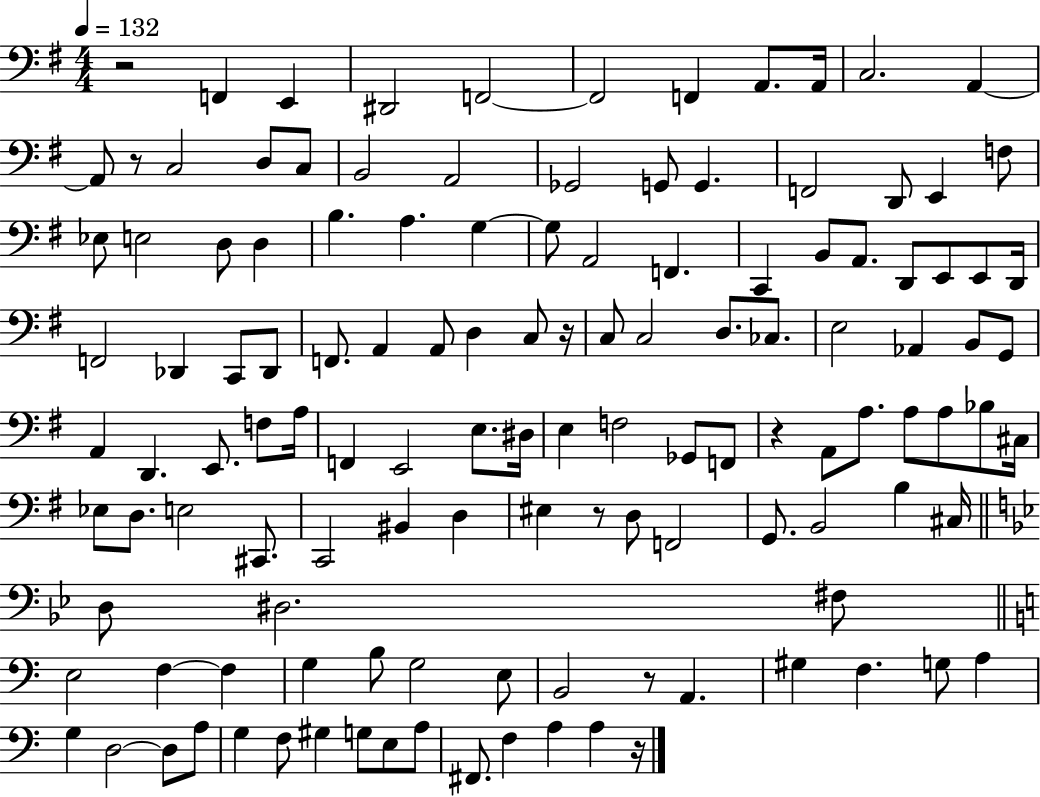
R/h F2/q E2/q D#2/h F2/h F2/h F2/q A2/e. A2/s C3/h. A2/q A2/e R/e C3/h D3/e C3/e B2/h A2/h Gb2/h G2/e G2/q. F2/h D2/e E2/q F3/e Eb3/e E3/h D3/e D3/q B3/q. A3/q. G3/q G3/e A2/h F2/q. C2/q B2/e A2/e. D2/e E2/e E2/e D2/s F2/h Db2/q C2/e Db2/e F2/e. A2/q A2/e D3/q C3/e R/s C3/e C3/h D3/e. Cb3/e. E3/h Ab2/q B2/e G2/e A2/q D2/q. E2/e. F3/e A3/s F2/q E2/h E3/e. D#3/s E3/q F3/h Gb2/e F2/e R/q A2/e A3/e. A3/e A3/e Bb3/e C#3/s Eb3/e D3/e. E3/h C#2/e. C2/h B#2/q D3/q E#3/q R/e D3/e F2/h G2/e. B2/h B3/q C#3/s D3/e D#3/h. F#3/e E3/h F3/q F3/q G3/q B3/e G3/h E3/e B2/h R/e A2/q. G#3/q F3/q. G3/e A3/q G3/q D3/h D3/e A3/e G3/q F3/e G#3/q G3/e E3/e A3/e F#2/e. F3/q A3/q A3/q R/s